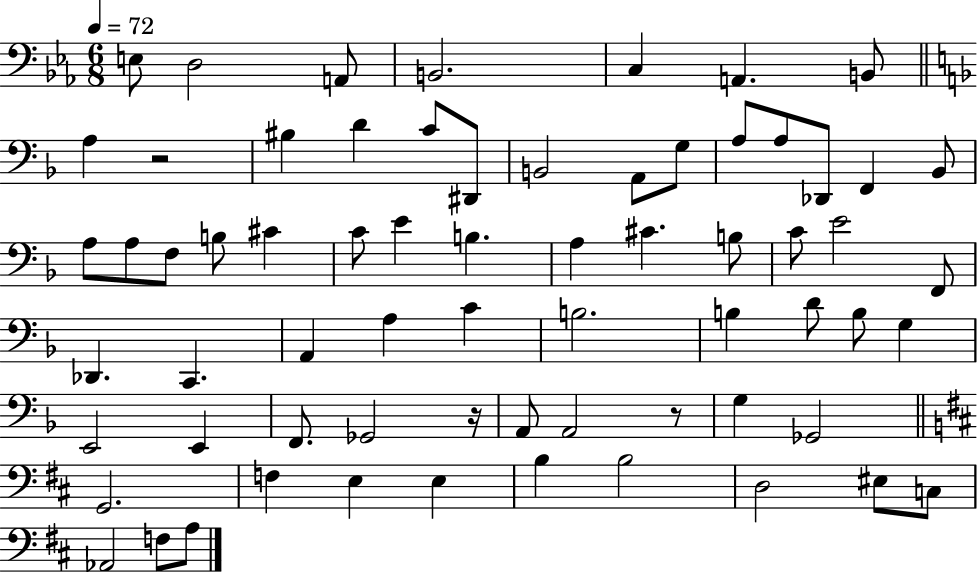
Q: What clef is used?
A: bass